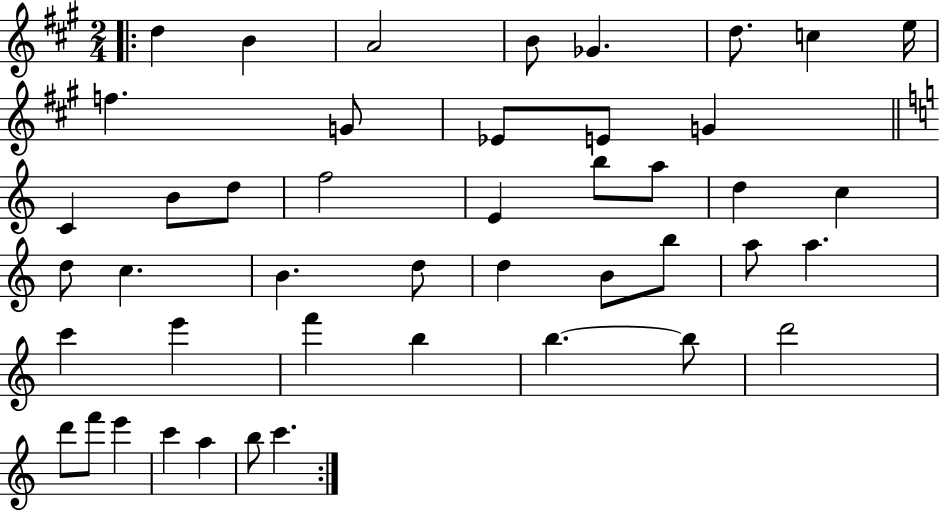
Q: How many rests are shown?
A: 0